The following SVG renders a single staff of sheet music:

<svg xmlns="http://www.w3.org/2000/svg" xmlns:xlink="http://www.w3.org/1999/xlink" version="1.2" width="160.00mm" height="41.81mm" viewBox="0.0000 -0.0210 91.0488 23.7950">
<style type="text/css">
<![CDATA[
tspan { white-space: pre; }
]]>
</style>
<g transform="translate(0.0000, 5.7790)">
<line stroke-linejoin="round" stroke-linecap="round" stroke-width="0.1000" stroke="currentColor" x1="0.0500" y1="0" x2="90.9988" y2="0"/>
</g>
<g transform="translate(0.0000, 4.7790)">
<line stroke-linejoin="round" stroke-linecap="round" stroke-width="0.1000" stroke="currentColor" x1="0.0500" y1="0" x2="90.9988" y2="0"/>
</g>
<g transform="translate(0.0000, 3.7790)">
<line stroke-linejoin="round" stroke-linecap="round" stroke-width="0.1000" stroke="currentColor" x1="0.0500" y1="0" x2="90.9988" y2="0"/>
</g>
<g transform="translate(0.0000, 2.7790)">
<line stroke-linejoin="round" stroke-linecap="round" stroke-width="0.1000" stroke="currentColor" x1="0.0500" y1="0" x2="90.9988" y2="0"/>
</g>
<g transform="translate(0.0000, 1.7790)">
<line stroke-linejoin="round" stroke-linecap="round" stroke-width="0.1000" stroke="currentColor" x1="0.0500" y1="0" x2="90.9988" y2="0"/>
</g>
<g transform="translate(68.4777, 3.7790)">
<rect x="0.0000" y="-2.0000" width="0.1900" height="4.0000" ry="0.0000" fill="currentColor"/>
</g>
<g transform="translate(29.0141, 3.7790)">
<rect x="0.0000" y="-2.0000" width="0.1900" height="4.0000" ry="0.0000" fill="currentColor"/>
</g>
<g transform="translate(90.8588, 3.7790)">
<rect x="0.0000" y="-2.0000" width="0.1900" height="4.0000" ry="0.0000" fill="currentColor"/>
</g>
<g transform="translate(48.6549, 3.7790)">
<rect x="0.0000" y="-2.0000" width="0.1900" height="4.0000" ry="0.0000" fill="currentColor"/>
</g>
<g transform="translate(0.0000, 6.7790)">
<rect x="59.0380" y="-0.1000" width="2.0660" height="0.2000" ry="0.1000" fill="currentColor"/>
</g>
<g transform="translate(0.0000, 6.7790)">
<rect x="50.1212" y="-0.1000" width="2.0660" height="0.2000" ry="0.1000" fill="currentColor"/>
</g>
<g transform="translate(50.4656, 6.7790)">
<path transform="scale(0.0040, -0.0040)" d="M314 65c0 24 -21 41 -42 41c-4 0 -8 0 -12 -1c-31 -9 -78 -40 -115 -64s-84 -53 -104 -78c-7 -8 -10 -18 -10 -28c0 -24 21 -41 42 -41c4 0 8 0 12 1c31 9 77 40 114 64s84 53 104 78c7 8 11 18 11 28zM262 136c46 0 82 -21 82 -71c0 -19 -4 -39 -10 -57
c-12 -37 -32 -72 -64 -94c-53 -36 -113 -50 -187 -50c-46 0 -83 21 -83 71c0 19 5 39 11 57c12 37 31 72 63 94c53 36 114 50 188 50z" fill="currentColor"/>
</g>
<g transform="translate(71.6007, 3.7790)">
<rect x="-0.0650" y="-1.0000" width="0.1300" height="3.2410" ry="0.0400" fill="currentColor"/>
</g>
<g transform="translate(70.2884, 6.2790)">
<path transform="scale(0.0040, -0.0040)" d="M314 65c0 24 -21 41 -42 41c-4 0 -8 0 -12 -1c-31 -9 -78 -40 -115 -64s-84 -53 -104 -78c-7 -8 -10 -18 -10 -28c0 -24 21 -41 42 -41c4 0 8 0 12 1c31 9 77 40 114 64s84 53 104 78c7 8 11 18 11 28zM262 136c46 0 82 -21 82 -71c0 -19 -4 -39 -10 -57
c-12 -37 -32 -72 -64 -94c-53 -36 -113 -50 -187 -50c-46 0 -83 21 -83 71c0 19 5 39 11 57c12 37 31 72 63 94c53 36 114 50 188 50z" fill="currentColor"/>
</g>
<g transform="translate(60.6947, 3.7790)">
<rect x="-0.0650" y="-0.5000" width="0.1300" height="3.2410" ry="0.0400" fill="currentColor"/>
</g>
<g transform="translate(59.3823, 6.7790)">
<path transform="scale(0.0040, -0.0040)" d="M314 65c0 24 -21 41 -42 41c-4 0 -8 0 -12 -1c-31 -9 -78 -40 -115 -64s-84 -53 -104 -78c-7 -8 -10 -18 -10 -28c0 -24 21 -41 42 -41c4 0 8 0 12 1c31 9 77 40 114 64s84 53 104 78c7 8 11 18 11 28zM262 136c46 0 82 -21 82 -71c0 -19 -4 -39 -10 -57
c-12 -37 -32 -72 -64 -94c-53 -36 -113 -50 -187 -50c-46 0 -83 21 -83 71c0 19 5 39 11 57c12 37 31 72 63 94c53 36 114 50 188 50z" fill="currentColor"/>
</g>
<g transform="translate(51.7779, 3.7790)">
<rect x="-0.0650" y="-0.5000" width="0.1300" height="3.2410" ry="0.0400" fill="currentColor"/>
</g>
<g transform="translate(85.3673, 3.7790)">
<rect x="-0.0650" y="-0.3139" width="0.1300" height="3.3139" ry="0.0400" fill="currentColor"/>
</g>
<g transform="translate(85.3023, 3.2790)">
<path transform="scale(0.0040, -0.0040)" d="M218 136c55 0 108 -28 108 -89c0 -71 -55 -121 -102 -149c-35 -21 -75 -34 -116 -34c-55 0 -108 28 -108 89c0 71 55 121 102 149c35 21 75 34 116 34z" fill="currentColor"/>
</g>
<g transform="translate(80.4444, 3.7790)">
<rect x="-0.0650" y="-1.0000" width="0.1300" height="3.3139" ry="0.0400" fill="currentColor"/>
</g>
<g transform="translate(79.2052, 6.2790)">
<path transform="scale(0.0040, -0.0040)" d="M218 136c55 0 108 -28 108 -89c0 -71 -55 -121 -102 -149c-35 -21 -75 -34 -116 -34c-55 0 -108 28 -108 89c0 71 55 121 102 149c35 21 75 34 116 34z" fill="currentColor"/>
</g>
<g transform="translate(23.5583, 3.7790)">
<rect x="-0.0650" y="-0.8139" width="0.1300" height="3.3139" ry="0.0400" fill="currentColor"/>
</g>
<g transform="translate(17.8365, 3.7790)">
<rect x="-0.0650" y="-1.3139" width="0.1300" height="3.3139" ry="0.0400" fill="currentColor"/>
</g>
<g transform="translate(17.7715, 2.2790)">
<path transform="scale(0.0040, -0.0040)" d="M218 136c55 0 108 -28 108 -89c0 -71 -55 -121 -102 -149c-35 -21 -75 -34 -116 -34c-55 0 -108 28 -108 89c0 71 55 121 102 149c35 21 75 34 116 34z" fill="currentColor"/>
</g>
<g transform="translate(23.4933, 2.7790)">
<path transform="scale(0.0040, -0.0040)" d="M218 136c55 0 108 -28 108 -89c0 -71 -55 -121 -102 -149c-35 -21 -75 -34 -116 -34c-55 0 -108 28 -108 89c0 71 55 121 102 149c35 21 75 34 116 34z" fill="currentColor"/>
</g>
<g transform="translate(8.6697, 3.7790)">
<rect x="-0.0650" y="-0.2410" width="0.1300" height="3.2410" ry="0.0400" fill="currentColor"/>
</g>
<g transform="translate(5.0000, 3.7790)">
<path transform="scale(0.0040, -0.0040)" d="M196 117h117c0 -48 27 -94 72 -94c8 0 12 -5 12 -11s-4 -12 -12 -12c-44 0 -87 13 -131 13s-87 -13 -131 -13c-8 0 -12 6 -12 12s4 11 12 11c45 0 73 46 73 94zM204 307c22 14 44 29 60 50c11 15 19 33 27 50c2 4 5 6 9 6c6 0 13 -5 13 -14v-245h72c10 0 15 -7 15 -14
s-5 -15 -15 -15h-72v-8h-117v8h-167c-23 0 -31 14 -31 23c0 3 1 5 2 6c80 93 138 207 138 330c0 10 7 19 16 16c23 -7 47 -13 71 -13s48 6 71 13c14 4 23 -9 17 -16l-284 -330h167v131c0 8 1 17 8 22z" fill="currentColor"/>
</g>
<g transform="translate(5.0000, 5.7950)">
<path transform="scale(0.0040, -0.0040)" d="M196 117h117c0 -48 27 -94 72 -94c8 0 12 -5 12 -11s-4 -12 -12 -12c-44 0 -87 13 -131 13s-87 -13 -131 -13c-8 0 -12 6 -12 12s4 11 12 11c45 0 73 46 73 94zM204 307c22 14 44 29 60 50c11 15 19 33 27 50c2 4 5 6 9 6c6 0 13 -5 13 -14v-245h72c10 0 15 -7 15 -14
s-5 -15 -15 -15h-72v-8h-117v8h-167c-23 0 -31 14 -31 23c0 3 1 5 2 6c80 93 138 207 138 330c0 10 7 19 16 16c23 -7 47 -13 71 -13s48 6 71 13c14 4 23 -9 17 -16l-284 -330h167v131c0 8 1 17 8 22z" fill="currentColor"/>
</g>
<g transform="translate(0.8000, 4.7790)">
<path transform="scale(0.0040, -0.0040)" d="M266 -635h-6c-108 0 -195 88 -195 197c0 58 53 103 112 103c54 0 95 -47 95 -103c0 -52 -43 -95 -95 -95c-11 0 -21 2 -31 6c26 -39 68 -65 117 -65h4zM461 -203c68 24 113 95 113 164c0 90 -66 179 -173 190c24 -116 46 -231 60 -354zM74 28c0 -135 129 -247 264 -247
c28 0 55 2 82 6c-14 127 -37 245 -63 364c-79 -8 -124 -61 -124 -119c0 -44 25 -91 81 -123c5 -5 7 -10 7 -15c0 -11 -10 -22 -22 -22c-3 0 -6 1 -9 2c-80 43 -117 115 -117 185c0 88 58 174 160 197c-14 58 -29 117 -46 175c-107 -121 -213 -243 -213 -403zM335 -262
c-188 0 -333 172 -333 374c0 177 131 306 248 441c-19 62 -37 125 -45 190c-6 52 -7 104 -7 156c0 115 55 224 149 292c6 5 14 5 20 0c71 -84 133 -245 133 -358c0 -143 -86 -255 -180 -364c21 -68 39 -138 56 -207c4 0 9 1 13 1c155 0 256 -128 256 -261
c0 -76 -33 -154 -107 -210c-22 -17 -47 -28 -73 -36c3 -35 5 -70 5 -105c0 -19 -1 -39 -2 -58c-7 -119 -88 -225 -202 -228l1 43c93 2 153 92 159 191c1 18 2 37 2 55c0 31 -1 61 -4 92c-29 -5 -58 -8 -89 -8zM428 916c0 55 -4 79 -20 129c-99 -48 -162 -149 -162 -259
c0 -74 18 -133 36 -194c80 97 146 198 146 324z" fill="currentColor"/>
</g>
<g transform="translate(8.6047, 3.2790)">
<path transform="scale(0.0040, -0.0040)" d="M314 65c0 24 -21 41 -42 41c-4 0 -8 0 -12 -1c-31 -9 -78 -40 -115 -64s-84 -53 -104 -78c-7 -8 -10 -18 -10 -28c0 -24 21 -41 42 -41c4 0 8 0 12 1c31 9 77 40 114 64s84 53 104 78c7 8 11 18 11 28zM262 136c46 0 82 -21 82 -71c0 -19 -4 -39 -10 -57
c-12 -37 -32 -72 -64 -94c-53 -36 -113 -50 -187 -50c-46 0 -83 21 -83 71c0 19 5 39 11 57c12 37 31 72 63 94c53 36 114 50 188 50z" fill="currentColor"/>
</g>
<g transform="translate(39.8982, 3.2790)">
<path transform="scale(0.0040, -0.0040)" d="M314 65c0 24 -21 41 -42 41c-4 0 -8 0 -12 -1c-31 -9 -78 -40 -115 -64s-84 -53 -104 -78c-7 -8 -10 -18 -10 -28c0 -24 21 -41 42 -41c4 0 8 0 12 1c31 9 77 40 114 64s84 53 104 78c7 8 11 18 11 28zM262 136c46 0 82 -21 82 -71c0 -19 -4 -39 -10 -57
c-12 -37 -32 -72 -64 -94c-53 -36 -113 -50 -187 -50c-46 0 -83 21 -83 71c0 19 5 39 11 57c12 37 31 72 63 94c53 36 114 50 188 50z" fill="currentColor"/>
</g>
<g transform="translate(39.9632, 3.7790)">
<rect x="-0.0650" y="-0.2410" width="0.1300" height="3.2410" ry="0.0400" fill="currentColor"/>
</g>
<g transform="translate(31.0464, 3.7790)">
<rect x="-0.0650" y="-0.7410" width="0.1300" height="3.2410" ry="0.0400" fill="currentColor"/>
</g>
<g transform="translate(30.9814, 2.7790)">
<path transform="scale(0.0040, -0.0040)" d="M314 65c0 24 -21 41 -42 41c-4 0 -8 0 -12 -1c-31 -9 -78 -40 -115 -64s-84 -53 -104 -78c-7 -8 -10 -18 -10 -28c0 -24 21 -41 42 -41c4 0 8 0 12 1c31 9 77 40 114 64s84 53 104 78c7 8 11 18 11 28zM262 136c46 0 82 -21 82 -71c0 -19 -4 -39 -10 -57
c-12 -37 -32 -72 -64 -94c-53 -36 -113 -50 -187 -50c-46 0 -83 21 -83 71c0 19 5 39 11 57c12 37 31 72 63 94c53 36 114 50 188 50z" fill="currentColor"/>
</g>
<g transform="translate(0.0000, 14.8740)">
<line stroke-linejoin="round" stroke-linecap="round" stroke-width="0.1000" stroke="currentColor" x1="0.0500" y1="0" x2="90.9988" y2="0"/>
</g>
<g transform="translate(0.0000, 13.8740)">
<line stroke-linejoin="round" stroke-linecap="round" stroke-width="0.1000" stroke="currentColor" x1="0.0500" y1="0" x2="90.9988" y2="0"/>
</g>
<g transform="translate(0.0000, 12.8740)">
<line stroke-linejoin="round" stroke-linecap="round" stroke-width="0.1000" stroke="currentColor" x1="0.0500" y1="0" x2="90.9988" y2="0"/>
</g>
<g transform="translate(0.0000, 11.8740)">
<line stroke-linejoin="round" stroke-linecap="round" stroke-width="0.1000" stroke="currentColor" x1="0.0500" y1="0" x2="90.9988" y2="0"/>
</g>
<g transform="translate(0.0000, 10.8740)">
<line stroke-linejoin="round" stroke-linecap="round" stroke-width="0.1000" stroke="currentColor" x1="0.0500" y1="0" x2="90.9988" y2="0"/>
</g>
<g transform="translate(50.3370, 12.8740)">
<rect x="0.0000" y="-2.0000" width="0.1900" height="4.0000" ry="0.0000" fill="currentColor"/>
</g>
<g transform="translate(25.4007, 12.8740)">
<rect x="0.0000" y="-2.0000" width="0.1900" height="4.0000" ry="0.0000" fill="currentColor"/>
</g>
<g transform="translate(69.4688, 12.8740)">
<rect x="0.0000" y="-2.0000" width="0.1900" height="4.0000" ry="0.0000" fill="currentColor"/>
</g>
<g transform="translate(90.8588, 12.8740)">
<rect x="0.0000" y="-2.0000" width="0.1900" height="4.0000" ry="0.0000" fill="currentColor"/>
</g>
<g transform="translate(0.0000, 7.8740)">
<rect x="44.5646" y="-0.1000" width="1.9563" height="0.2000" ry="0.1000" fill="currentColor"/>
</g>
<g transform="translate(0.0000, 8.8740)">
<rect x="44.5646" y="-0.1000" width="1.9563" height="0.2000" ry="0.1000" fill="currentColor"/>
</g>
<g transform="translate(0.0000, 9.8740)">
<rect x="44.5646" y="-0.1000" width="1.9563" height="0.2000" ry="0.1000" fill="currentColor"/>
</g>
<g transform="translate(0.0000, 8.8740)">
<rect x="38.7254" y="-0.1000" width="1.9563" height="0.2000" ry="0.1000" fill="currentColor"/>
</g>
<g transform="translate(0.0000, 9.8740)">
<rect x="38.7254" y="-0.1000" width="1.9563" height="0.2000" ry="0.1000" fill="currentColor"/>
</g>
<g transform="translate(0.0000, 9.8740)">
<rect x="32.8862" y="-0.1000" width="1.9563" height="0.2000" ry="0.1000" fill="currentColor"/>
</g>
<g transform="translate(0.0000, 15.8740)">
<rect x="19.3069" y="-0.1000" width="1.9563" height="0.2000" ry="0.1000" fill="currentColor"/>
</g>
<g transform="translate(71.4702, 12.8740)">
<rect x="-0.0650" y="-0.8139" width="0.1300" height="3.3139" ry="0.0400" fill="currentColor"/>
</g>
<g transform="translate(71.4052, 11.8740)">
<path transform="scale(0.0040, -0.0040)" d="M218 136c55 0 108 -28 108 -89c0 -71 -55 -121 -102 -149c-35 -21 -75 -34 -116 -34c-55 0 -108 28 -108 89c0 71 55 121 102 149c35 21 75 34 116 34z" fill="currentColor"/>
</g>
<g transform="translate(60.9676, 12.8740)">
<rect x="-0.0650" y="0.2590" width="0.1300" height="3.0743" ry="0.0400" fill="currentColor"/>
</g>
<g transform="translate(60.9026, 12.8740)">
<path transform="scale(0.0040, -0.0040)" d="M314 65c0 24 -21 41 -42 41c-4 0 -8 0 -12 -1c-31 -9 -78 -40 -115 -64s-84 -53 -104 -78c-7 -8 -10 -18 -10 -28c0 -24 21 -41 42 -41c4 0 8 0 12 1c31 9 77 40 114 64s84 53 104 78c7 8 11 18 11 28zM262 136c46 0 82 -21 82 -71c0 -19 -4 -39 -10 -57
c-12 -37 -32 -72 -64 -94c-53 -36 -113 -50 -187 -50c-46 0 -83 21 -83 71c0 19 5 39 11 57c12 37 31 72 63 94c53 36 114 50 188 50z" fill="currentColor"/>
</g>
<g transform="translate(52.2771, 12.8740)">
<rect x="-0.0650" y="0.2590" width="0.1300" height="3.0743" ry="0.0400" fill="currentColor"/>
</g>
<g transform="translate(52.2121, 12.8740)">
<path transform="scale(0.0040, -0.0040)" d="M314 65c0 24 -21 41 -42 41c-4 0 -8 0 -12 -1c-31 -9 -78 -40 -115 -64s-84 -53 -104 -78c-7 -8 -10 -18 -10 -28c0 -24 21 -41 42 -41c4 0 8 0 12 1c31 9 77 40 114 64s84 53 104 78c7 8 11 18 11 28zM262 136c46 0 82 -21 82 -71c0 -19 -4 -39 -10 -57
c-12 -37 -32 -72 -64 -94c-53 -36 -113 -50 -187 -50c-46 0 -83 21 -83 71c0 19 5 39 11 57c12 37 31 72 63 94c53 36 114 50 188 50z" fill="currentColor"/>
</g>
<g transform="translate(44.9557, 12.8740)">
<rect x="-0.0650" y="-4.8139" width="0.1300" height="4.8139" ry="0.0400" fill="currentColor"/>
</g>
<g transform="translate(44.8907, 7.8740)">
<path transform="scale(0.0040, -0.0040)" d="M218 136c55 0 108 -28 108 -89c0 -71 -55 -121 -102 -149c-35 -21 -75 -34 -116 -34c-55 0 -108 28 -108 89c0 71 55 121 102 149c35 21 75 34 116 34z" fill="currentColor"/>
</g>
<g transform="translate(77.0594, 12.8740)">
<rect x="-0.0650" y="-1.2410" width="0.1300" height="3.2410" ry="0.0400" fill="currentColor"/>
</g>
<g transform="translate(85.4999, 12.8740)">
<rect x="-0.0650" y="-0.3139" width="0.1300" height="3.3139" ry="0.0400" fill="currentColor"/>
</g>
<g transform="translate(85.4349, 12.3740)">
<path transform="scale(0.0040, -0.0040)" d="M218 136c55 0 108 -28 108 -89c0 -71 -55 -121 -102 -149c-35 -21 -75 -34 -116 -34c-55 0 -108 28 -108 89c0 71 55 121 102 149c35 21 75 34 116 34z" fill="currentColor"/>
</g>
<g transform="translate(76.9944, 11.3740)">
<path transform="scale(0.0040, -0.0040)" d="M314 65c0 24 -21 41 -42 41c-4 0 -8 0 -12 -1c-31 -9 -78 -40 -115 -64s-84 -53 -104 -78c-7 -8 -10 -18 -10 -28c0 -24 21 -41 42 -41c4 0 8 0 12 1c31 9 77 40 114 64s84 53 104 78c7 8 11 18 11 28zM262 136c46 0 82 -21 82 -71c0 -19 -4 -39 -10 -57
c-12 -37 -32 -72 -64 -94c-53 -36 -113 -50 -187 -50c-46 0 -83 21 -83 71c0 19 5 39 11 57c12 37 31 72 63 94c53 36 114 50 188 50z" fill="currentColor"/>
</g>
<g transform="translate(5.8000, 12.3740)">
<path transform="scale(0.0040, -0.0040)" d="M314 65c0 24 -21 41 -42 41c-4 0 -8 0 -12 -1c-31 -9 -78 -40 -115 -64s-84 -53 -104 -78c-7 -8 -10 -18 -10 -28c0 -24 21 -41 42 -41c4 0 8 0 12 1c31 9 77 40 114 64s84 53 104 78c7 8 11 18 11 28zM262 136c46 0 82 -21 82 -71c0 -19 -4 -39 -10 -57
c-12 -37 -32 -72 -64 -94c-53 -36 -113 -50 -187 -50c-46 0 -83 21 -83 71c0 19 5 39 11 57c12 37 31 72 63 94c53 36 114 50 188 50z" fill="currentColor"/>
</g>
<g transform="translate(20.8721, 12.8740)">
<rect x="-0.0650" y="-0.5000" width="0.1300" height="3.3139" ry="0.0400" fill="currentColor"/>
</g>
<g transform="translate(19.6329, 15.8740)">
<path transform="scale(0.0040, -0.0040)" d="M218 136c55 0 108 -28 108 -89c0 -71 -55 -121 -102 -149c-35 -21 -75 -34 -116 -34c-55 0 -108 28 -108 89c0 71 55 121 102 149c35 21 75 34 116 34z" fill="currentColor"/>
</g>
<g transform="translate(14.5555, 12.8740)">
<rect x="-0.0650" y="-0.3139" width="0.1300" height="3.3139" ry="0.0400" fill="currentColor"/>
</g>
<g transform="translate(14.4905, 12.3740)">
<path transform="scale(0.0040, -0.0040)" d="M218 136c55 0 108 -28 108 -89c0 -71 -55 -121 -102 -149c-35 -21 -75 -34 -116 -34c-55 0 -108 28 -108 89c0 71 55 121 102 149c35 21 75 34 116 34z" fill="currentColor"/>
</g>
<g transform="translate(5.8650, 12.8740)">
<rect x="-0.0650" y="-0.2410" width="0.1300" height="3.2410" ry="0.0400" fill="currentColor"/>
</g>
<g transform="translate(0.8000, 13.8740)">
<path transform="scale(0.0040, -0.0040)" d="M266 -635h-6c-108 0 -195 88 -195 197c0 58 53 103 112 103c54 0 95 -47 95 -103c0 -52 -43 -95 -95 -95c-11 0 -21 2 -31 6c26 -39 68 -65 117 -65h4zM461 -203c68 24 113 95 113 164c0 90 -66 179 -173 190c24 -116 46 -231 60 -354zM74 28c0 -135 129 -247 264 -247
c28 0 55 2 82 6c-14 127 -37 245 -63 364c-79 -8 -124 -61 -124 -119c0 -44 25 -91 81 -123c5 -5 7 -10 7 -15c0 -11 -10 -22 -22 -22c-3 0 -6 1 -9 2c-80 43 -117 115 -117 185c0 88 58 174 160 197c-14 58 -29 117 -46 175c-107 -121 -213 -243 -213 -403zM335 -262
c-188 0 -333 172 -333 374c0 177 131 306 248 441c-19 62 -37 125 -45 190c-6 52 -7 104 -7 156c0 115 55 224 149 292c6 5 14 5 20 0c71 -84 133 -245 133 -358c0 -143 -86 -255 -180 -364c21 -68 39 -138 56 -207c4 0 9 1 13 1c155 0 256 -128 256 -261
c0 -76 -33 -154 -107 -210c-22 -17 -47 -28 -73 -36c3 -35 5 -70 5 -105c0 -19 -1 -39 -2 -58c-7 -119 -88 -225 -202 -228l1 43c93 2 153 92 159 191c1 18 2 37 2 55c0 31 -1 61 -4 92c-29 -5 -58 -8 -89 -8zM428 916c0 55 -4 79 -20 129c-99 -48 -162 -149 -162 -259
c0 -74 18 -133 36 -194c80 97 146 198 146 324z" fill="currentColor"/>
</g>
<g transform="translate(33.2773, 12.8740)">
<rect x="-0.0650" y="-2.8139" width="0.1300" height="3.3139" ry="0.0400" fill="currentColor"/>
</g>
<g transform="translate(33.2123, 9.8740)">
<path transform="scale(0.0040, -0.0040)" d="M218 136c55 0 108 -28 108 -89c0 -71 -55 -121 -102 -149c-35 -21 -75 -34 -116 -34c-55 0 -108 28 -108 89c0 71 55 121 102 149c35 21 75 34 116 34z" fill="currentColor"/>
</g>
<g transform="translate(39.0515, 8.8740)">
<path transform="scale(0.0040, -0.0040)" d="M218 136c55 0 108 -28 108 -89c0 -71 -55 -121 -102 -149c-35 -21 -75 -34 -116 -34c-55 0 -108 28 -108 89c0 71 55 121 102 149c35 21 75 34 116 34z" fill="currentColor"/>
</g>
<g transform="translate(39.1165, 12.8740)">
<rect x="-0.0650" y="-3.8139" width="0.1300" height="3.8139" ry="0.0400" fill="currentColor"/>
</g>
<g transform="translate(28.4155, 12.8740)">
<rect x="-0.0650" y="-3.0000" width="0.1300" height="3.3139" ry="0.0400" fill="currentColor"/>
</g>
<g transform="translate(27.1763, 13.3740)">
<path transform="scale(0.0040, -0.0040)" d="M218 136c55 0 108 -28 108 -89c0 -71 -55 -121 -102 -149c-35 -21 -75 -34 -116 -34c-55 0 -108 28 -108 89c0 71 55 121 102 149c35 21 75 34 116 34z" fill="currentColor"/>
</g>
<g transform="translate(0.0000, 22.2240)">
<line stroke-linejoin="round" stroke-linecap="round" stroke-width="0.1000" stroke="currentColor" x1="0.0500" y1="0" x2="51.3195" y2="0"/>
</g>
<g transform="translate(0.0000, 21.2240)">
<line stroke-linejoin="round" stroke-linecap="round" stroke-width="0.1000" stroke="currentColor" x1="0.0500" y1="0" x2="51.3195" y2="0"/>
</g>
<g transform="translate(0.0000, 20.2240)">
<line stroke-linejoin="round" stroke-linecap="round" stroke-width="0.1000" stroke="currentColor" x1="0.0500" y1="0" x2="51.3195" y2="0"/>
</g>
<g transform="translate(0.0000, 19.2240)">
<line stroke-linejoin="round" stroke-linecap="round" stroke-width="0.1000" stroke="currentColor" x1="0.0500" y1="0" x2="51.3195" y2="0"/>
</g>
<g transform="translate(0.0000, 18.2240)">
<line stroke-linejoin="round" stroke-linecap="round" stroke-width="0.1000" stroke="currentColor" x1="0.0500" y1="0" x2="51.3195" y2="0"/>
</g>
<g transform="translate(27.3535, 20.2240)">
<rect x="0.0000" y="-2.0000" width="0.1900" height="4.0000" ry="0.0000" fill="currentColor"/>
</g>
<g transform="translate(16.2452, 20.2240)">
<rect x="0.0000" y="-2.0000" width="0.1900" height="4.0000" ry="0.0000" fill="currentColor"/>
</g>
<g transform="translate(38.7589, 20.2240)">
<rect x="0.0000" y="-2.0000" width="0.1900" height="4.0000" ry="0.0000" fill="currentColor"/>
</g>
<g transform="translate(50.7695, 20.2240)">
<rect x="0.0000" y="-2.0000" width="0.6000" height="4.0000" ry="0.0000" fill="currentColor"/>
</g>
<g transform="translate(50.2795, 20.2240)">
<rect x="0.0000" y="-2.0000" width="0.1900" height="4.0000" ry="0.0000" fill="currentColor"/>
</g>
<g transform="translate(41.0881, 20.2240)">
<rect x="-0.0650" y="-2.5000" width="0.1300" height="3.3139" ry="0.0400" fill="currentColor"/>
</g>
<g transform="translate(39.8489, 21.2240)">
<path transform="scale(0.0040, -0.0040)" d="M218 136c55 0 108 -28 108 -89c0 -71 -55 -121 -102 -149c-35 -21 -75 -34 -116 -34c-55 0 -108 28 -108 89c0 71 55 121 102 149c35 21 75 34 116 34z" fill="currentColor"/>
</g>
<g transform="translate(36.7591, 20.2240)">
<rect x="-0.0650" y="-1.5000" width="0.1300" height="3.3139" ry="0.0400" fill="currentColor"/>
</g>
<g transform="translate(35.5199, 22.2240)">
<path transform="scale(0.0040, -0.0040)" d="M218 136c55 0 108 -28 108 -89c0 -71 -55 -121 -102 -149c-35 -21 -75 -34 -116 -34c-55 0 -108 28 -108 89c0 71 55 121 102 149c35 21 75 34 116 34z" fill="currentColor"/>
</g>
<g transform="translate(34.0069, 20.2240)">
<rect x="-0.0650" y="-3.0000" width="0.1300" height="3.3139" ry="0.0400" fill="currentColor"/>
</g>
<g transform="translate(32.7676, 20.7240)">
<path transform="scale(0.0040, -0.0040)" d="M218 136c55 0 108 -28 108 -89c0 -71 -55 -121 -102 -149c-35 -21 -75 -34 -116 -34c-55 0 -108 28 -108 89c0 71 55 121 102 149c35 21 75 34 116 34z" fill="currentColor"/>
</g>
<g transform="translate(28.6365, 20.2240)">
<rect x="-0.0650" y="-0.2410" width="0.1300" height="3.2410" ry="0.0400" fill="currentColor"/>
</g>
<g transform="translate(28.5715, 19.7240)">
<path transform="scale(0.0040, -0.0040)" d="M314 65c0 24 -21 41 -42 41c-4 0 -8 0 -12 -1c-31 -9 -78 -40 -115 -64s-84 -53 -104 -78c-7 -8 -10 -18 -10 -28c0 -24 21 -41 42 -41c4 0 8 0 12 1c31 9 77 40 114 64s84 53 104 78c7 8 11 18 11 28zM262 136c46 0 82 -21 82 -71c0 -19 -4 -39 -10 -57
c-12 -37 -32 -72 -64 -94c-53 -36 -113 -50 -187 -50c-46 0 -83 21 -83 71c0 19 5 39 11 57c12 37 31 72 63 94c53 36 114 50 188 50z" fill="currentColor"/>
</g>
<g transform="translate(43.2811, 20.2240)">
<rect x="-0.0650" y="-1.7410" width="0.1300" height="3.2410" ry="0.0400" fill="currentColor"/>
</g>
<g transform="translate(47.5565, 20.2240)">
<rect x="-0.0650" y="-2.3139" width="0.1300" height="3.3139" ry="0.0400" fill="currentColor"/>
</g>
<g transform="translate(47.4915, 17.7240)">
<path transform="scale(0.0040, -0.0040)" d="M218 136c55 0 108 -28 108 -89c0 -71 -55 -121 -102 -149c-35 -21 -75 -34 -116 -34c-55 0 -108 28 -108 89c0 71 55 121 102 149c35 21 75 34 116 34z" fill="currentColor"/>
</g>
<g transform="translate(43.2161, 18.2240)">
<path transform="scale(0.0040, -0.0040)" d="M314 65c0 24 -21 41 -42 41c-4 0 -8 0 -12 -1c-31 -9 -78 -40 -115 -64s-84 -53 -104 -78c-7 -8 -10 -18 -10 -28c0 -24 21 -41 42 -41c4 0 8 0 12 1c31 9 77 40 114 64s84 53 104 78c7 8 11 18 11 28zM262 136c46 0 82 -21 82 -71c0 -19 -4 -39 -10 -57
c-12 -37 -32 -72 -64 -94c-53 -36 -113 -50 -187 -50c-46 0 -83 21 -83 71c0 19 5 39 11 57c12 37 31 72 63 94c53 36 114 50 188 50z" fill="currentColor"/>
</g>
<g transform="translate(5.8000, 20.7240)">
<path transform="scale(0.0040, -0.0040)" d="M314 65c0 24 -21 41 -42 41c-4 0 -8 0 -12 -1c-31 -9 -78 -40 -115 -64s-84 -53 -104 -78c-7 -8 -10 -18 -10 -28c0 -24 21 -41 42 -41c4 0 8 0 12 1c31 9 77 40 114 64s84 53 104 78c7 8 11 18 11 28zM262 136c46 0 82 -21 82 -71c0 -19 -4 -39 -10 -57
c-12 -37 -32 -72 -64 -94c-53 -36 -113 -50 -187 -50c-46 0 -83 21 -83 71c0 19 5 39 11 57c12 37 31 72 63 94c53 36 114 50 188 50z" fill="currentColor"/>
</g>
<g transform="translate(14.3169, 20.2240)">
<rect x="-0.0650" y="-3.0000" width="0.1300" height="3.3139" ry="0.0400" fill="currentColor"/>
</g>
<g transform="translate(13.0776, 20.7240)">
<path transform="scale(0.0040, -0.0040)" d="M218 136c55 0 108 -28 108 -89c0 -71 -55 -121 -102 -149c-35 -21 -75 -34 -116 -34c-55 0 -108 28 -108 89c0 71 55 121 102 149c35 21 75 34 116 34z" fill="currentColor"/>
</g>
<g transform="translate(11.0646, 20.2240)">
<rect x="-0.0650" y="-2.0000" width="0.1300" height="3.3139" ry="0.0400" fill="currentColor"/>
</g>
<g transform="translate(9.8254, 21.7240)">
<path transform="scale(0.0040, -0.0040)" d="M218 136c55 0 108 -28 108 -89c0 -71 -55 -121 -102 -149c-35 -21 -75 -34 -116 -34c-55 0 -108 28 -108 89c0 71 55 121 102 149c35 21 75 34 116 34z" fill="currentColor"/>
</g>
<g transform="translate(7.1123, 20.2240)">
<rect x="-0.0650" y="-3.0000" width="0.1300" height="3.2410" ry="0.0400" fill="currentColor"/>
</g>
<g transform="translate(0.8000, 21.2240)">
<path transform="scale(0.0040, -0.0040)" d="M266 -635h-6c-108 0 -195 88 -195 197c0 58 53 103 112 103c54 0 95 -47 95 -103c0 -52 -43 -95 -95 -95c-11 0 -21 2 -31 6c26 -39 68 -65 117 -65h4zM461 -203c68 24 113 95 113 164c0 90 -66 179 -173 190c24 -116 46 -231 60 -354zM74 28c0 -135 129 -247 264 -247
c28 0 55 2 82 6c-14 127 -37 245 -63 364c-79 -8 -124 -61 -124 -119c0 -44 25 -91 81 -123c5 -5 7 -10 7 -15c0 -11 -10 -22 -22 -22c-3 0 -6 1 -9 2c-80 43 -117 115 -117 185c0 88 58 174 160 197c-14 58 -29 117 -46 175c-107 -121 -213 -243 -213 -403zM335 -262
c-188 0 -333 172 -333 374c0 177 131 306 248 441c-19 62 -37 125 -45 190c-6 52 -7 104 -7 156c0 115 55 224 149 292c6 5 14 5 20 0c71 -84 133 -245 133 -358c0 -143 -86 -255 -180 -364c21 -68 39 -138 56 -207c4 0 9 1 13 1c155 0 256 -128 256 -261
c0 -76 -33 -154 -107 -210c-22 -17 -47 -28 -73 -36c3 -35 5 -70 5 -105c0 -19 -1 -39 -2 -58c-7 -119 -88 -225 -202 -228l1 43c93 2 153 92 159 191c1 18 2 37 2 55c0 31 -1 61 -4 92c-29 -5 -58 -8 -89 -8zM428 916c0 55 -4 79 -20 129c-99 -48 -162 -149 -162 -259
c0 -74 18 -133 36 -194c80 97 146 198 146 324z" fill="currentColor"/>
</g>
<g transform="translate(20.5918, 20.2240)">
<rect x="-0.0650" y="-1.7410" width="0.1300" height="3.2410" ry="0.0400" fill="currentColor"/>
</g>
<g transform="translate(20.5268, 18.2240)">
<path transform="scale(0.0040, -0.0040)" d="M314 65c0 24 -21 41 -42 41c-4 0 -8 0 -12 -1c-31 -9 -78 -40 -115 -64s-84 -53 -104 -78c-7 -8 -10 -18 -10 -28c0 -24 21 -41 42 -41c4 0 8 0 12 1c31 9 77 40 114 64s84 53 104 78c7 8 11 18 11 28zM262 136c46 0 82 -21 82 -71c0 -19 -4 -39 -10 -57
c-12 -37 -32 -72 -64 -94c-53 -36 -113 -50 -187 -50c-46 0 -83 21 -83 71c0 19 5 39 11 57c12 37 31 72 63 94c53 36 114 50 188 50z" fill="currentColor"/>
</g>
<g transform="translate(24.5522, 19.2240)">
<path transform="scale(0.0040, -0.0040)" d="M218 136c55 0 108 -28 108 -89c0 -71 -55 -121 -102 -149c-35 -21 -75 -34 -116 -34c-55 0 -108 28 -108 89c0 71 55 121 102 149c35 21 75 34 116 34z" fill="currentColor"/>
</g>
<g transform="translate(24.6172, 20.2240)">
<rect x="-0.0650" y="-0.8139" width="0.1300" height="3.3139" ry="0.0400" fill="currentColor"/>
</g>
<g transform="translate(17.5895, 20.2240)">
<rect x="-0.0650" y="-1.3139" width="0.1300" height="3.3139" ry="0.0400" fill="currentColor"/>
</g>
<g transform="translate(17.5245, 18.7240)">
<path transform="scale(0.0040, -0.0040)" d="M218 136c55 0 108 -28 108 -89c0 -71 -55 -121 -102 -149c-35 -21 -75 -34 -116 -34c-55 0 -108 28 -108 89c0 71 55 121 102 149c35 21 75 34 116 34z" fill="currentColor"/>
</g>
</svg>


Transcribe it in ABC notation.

X:1
T:
M:4/4
L:1/8
K:C
c4 e2 d2 | d4 c4 | C4 C4 | D4 D2 c2 |
c4 c2 C2 | A2 a2 c'2 e'2 | B4 B4 | d2 e4 c2 |
A4 F2 A2 | e2 f4 d2 | c4 A2 E2 | G2 f4 g2 |]